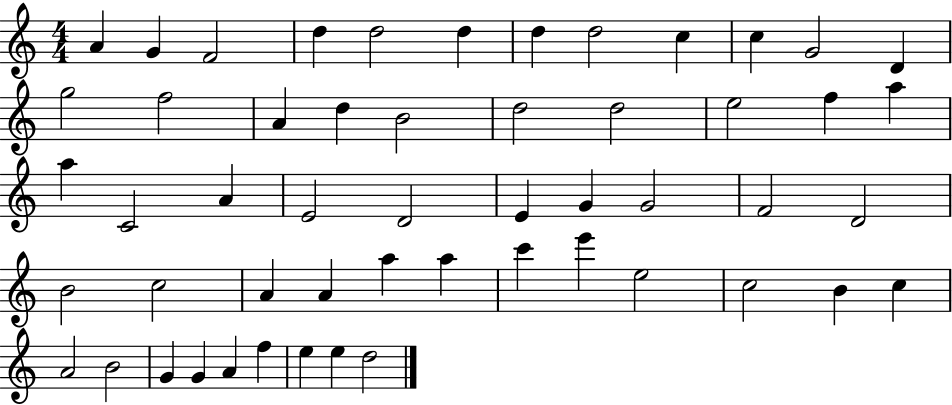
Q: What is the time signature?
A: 4/4